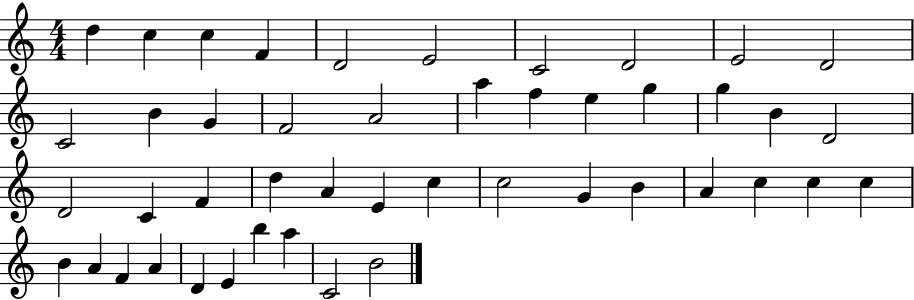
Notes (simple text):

D5/q C5/q C5/q F4/q D4/h E4/h C4/h D4/h E4/h D4/h C4/h B4/q G4/q F4/h A4/h A5/q F5/q E5/q G5/q G5/q B4/q D4/h D4/h C4/q F4/q D5/q A4/q E4/q C5/q C5/h G4/q B4/q A4/q C5/q C5/q C5/q B4/q A4/q F4/q A4/q D4/q E4/q B5/q A5/q C4/h B4/h